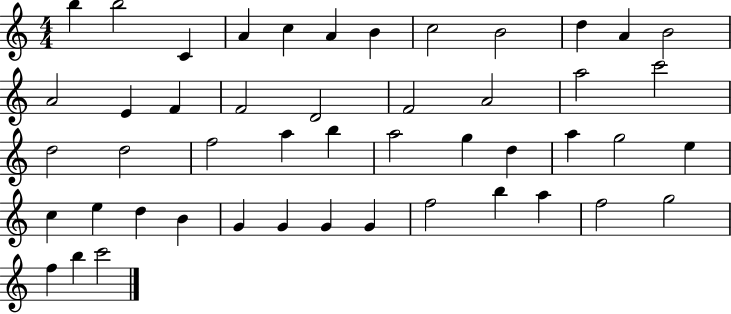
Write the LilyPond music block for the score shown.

{
  \clef treble
  \numericTimeSignature
  \time 4/4
  \key c \major
  b''4 b''2 c'4 | a'4 c''4 a'4 b'4 | c''2 b'2 | d''4 a'4 b'2 | \break a'2 e'4 f'4 | f'2 d'2 | f'2 a'2 | a''2 c'''2 | \break d''2 d''2 | f''2 a''4 b''4 | a''2 g''4 d''4 | a''4 g''2 e''4 | \break c''4 e''4 d''4 b'4 | g'4 g'4 g'4 g'4 | f''2 b''4 a''4 | f''2 g''2 | \break f''4 b''4 c'''2 | \bar "|."
}